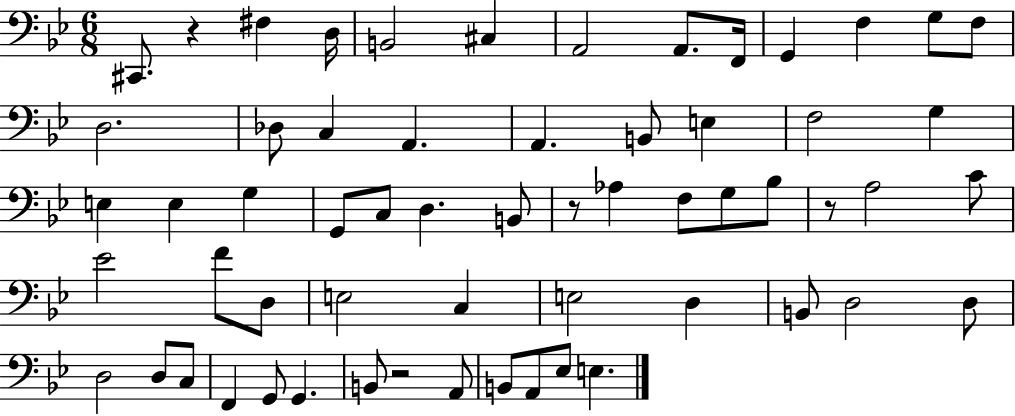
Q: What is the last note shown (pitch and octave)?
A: E3